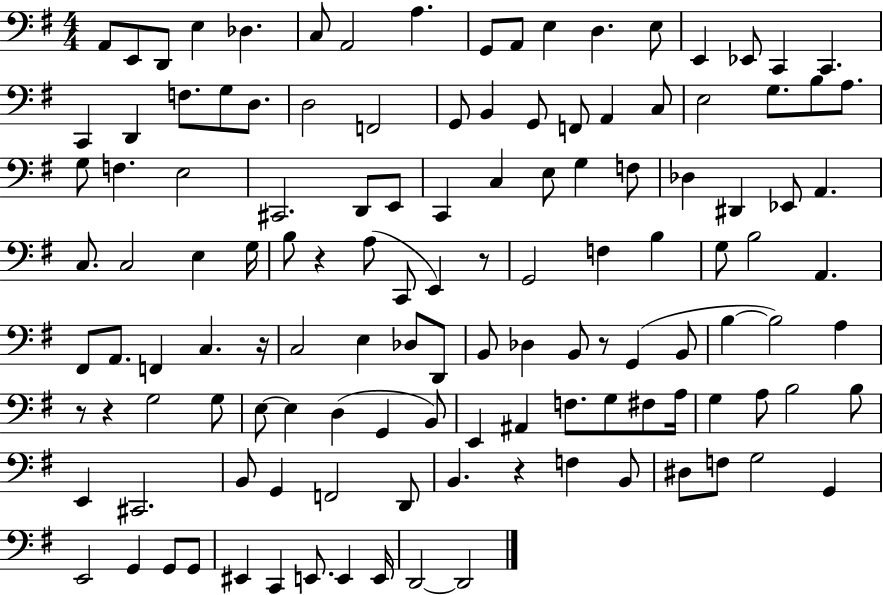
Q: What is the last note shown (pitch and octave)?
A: D2